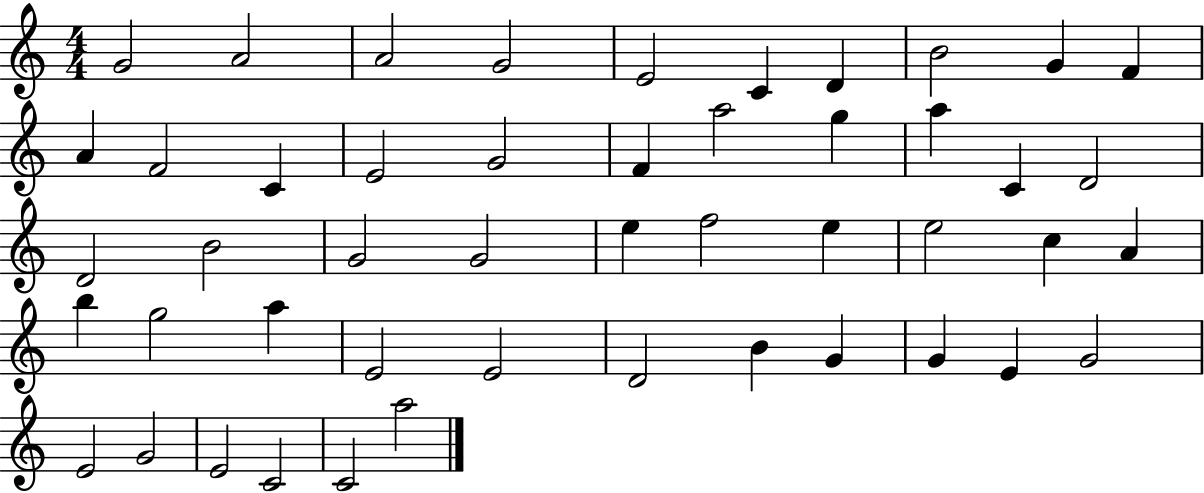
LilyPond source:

{
  \clef treble
  \numericTimeSignature
  \time 4/4
  \key c \major
  g'2 a'2 | a'2 g'2 | e'2 c'4 d'4 | b'2 g'4 f'4 | \break a'4 f'2 c'4 | e'2 g'2 | f'4 a''2 g''4 | a''4 c'4 d'2 | \break d'2 b'2 | g'2 g'2 | e''4 f''2 e''4 | e''2 c''4 a'4 | \break b''4 g''2 a''4 | e'2 e'2 | d'2 b'4 g'4 | g'4 e'4 g'2 | \break e'2 g'2 | e'2 c'2 | c'2 a''2 | \bar "|."
}